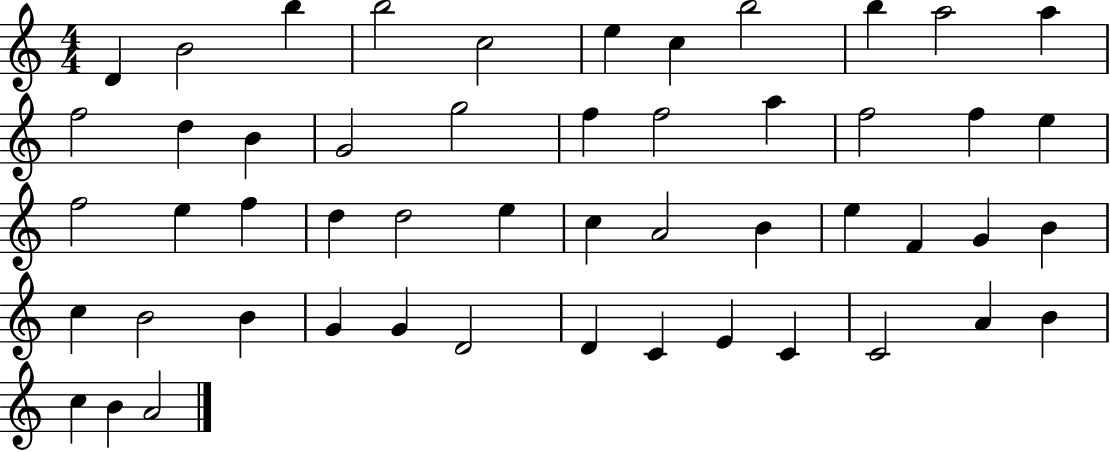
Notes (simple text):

D4/q B4/h B5/q B5/h C5/h E5/q C5/q B5/h B5/q A5/h A5/q F5/h D5/q B4/q G4/h G5/h F5/q F5/h A5/q F5/h F5/q E5/q F5/h E5/q F5/q D5/q D5/h E5/q C5/q A4/h B4/q E5/q F4/q G4/q B4/q C5/q B4/h B4/q G4/q G4/q D4/h D4/q C4/q E4/q C4/q C4/h A4/q B4/q C5/q B4/q A4/h